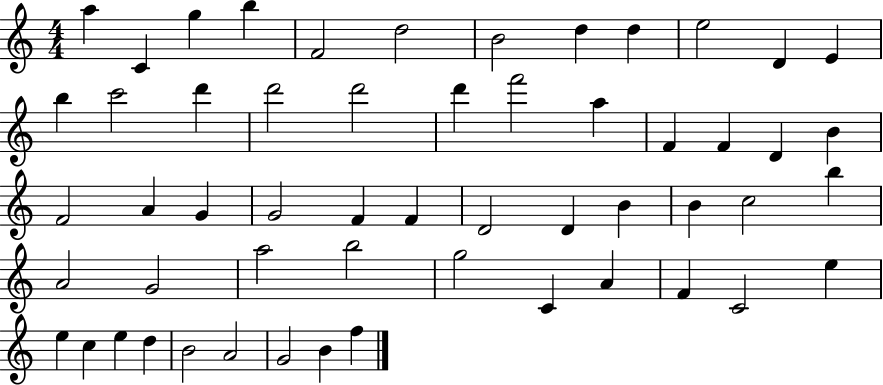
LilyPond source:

{
  \clef treble
  \numericTimeSignature
  \time 4/4
  \key c \major
  a''4 c'4 g''4 b''4 | f'2 d''2 | b'2 d''4 d''4 | e''2 d'4 e'4 | \break b''4 c'''2 d'''4 | d'''2 d'''2 | d'''4 f'''2 a''4 | f'4 f'4 d'4 b'4 | \break f'2 a'4 g'4 | g'2 f'4 f'4 | d'2 d'4 b'4 | b'4 c''2 b''4 | \break a'2 g'2 | a''2 b''2 | g''2 c'4 a'4 | f'4 c'2 e''4 | \break e''4 c''4 e''4 d''4 | b'2 a'2 | g'2 b'4 f''4 | \bar "|."
}